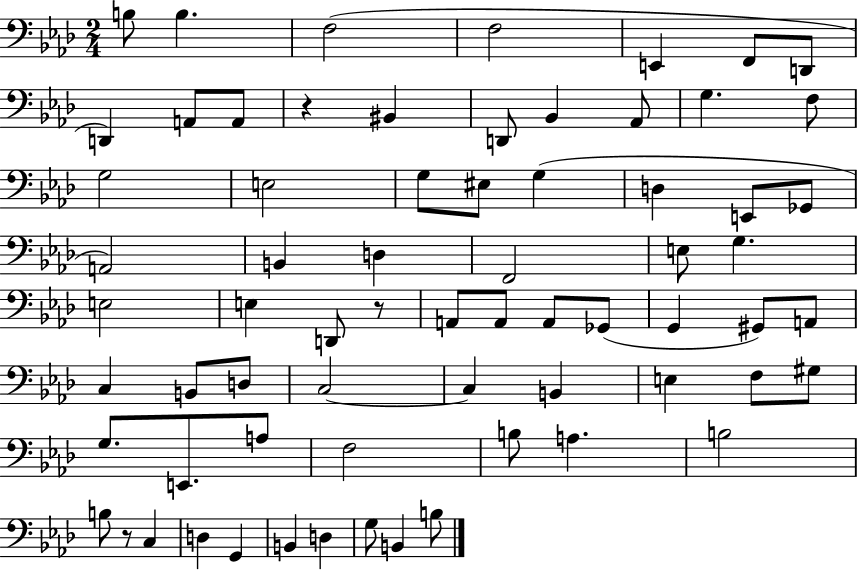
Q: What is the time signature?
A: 2/4